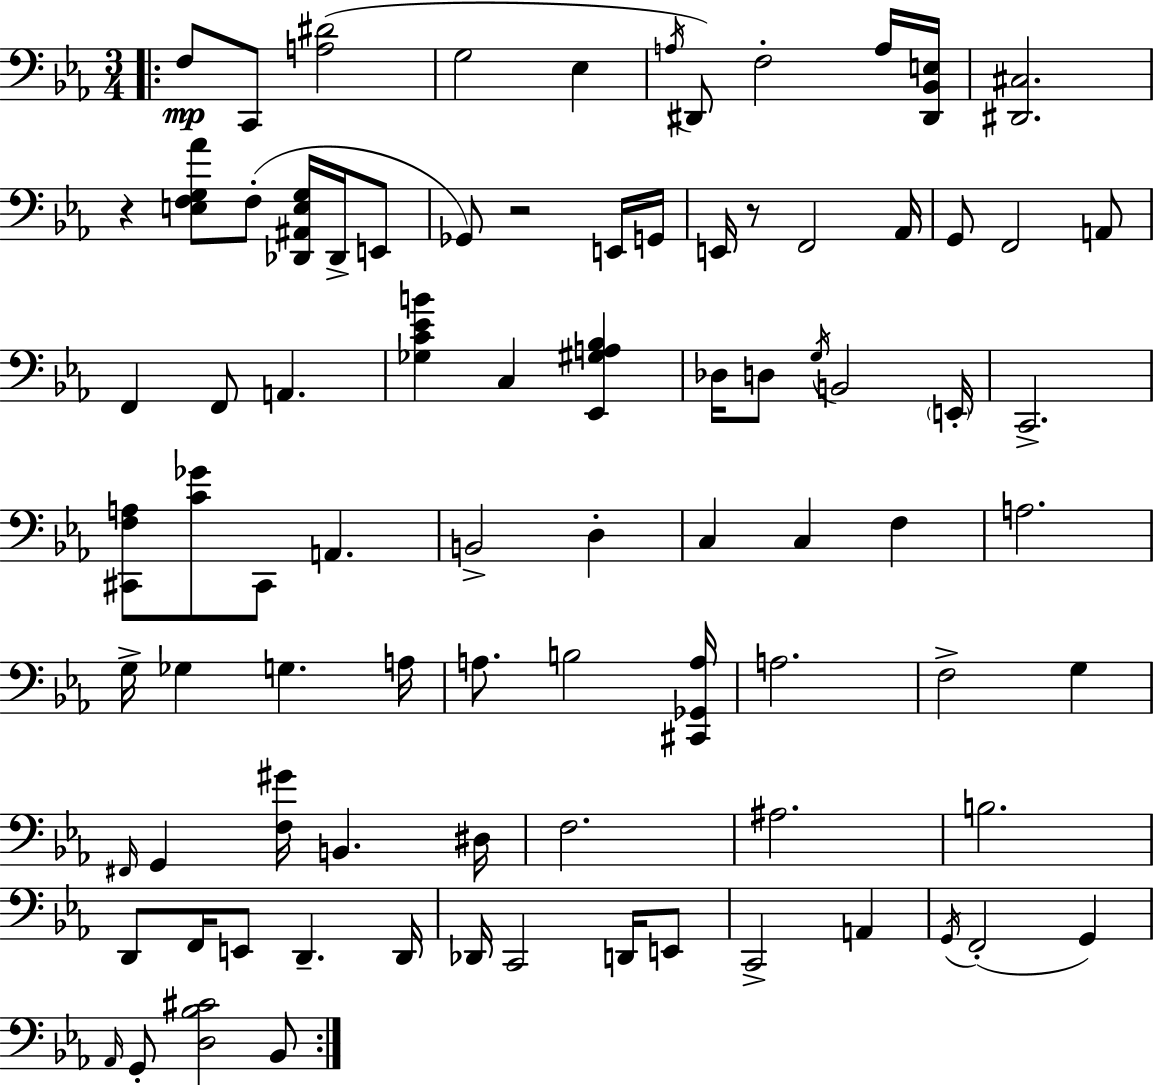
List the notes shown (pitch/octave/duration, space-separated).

F3/e C2/e [A3,D#4]/h G3/h Eb3/q {A3/s} D#2/e F3/h A3/s [D#2,Bb2,E3]/s [D#2,C#3]/h. R/q [E3,F3,G3,Ab4]/e F3/e [Db2,A#2,E3,G3]/s Db2/s E2/e Gb2/e R/h E2/s G2/s E2/s R/e F2/h Ab2/s G2/e F2/h A2/e F2/q F2/e A2/q. [Gb3,C4,Eb4,B4]/q C3/q [Eb2,G#3,A3,Bb3]/q Db3/s D3/e {G3/s} B2/h E2/s C2/h. [C#2,F3,A3]/e [C4,Gb4]/e C#2/e A2/q. B2/h D3/q C3/q C3/q F3/q A3/h. G3/s Gb3/q G3/q. A3/s A3/e. B3/h [C#2,Gb2,A3]/s A3/h. F3/h G3/q {F#2/s} G2/q [F3,G#4]/s B2/q. D#3/s F3/h. A#3/h. B3/h. D2/e F2/s E2/e D2/q. D2/s Db2/s C2/h D2/s E2/e C2/h A2/q {G2/s} F2/h G2/q {Ab2/s} G2/e [D3,Bb3,C#4]/h Bb2/e